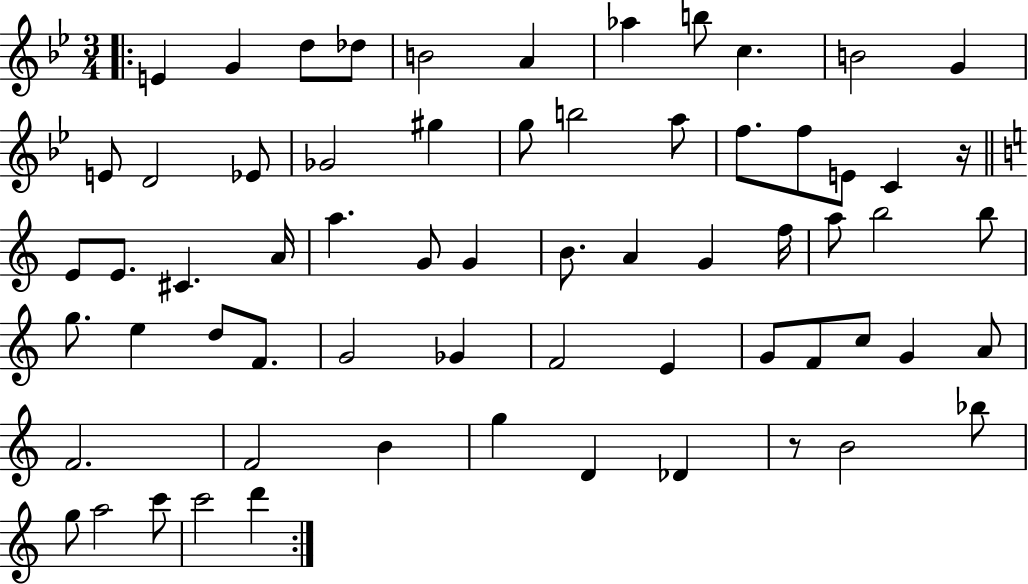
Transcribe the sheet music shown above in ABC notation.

X:1
T:
M:3/4
L:1/8
K:Bb
|: =E2 G2 d _d | =B4 A2 | _a2 =b c3 | =B4 G2 |
=E D4 _E | _G4 ^g2 | g =b4 a | f3/2 f =E C2 z/2 ||
K:C
E E3/2 ^C3 A/2 | a3 G G2 | B3/2 A2 G2 f/2 | a b4 b |
g3/2 e2 d F3/2 | G4 _G2 | F4 E2 | G F c G2 A |
F6 | F4 B2 | g2 D2 _D2 | z B4 _b |
g a4 c' | c'4 d'2 :|